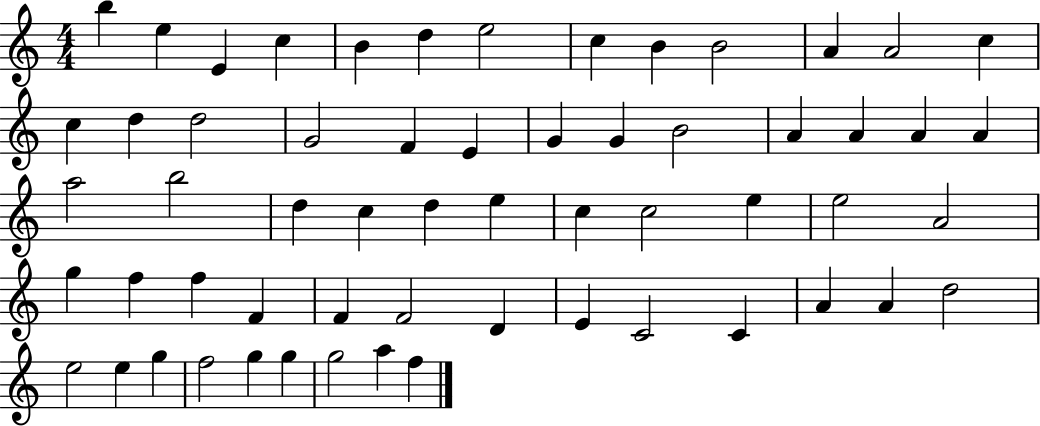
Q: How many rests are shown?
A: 0